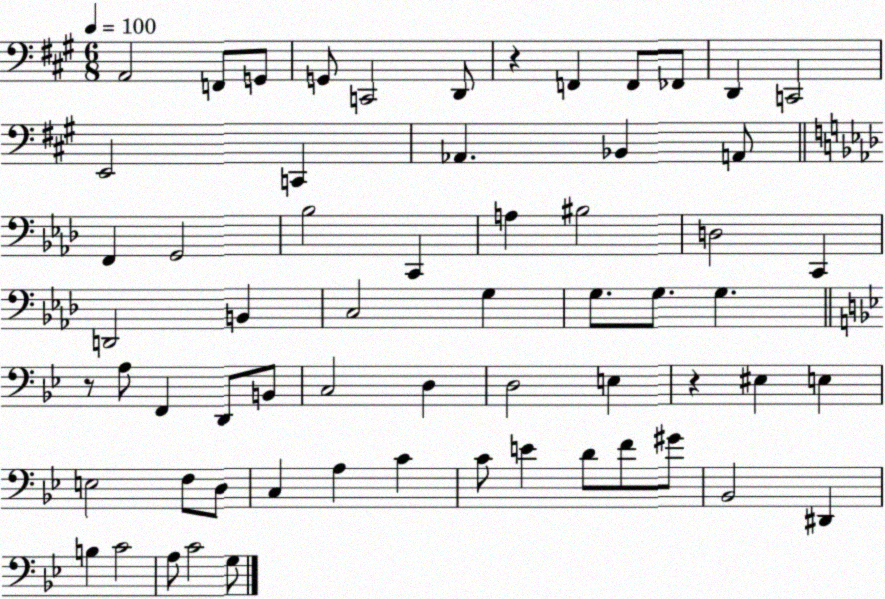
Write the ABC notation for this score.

X:1
T:
M:6/8
L:1/8
Q:1/4=100
K:A clef=bass
A,,4 =F,, =G,, | =G,, =C,,4 D,, | z2 =F,,2 =F,, _F,, | D,,2 =C,,4 |
E,,4 =C,,2 | _A,,3 _B,,2 =A,, ||
K:Fm clef=bass
F,,2 G,,4 | B,4 C,,2 | =A,2 ^B,4 | =D,4 C,,2 |
=D,,4 =B,,2 | C,4 G,2 | G,3/2 G,3/2 G,3 ||
K:Bb clef=bass
z A, F,,2 D,, =B,, | C,4 D,2 | D,4 =E,2 | z2 ^E,2 =E,2 |
=E,4 F, D, | C,2 A,2 C2 | C =E2 D F ^G | B,,4 ^D,,2 |
=B,2 C4 | A, C4 G, |]